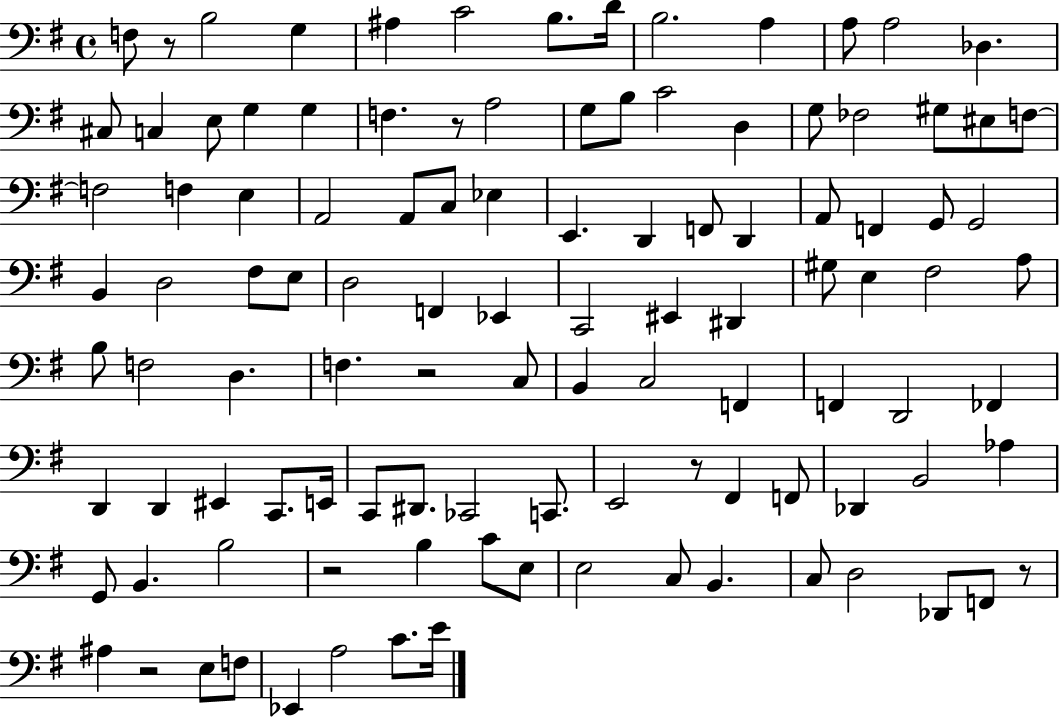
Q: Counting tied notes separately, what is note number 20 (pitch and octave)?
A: G3